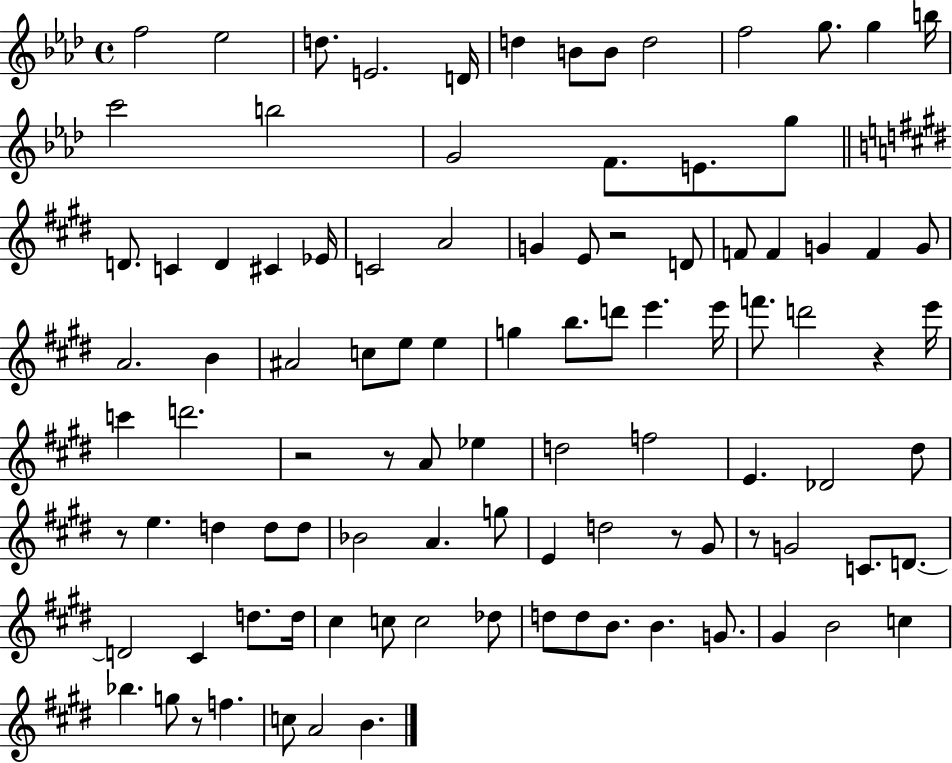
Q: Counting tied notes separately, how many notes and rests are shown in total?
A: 100